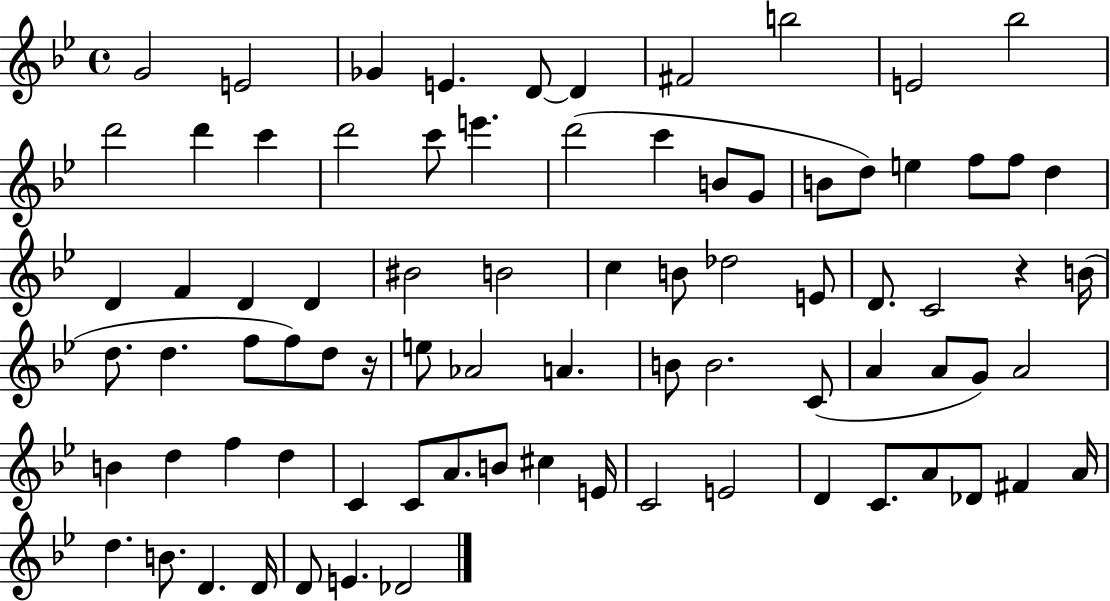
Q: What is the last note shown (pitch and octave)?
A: Db4